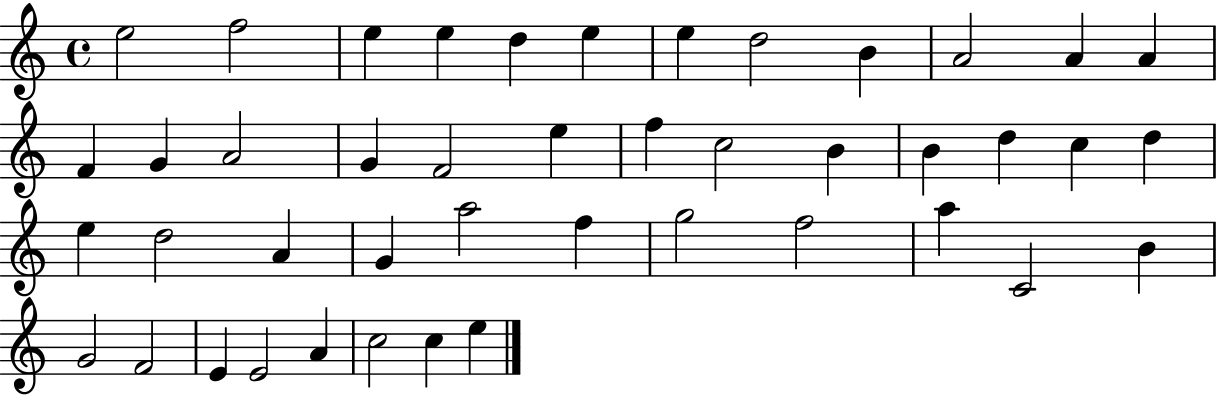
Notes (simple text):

E5/h F5/h E5/q E5/q D5/q E5/q E5/q D5/h B4/q A4/h A4/q A4/q F4/q G4/q A4/h G4/q F4/h E5/q F5/q C5/h B4/q B4/q D5/q C5/q D5/q E5/q D5/h A4/q G4/q A5/h F5/q G5/h F5/h A5/q C4/h B4/q G4/h F4/h E4/q E4/h A4/q C5/h C5/q E5/q